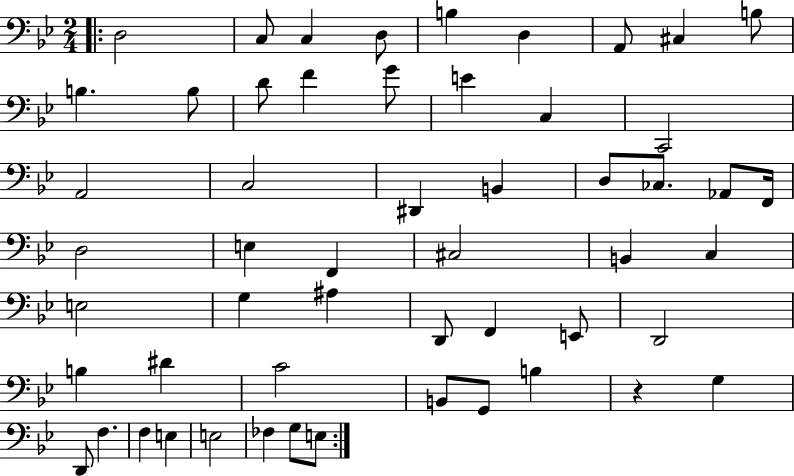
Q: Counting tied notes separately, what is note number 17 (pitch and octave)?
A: C2